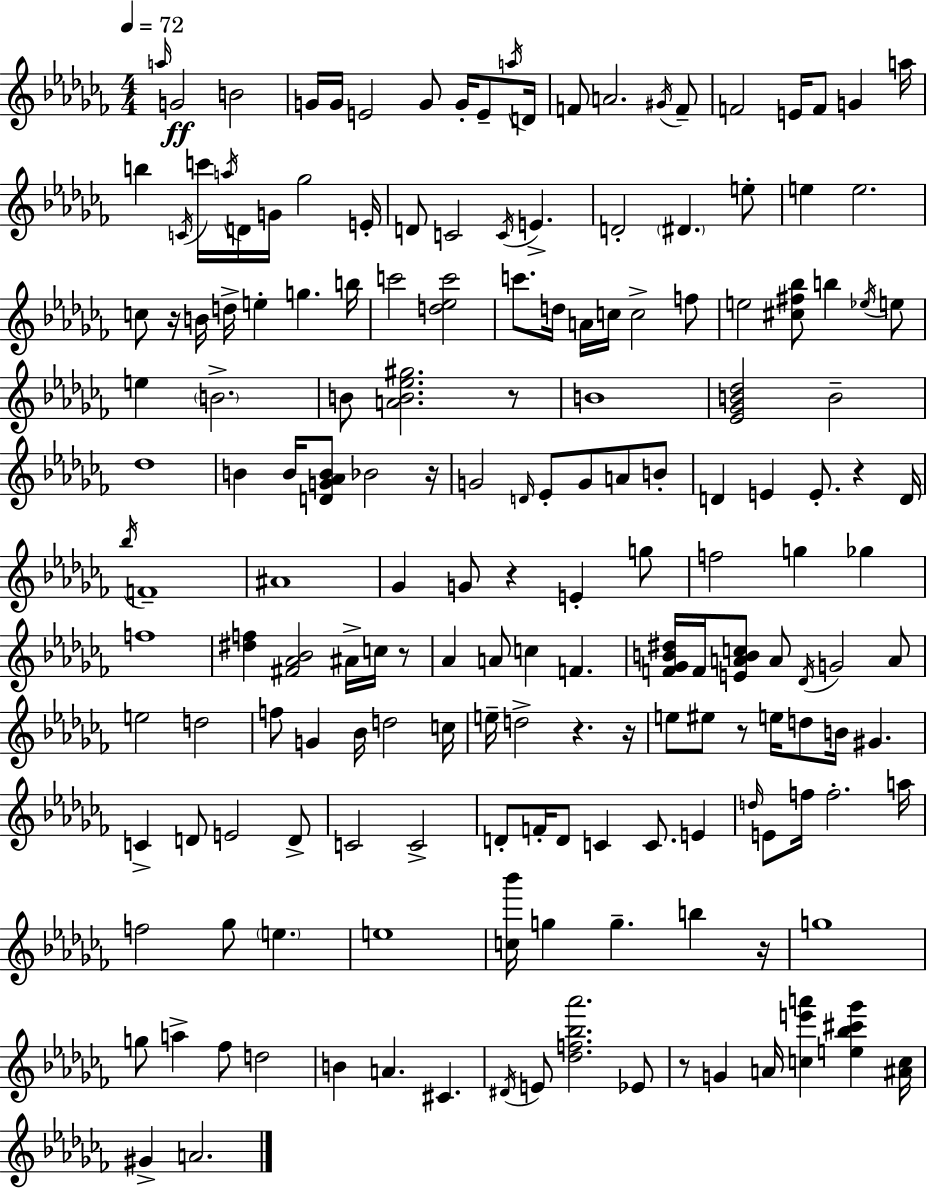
{A5/s} G4/h B4/h G4/s G4/s E4/h G4/e G4/s E4/e {A5/s} D4/s F4/e A4/h. {G#4/s} F4/e F4/h E4/s F4/e G4/q A5/s B5/q {C4/s} C6/s {A5/s} D4/s G4/s Gb5/h E4/s D4/e C4/h {C4/s} E4/q. D4/h D#4/q. E5/e E5/q E5/h. C5/e R/s B4/s D5/s E5/q G5/q. B5/s C6/h [D5,Eb5,C6]/h C6/e. D5/s A4/s C5/s C5/h F5/e E5/h [C#5,F#5,Bb5]/e B5/q {Eb5/s} E5/e E5/q B4/h. B4/e [A4,B4,Eb5,G#5]/h. R/e B4/w [Eb4,Gb4,B4,Db5]/h B4/h Db5/w B4/q B4/s [D4,G4,Ab4,B4]/e Bb4/h R/s G4/h {D4/s} Eb4/e G4/e A4/e B4/e D4/q E4/q E4/e. R/q D4/s {Bb5/s} F4/w A#4/w Gb4/q G4/e R/q E4/q G5/e F5/h G5/q Gb5/q F5/w [D#5,F5]/q [F#4,Ab4,Bb4]/h A#4/s C5/s R/e Ab4/q A4/e C5/q F4/q. [F4,Gb4,B4,D#5]/s F4/s [E4,A4,B4,C5]/e A4/e {Db4/s} G4/h A4/e E5/h D5/h F5/e G4/q Bb4/s D5/h C5/s E5/s D5/h R/q. R/s E5/e E#5/e R/e E5/s D5/e B4/s G#4/q. C4/q D4/e E4/h D4/e C4/h C4/h D4/e F4/s D4/e C4/q C4/e. E4/q {D5/s} E4/e F5/s F5/h. A5/s F5/h Gb5/e E5/q. E5/w [C5,Bb6]/s G5/q G5/q. B5/q R/s G5/w G5/e A5/q Fb5/e D5/h B4/q A4/q. C#4/q. {D#4/s} E4/e [Db5,F5,Bb5,Ab6]/h. Eb4/e R/e G4/q A4/s [C5,E6,A6]/q [E5,Bb5,C#6,Gb6]/q [A#4,C5]/s G#4/q A4/h.